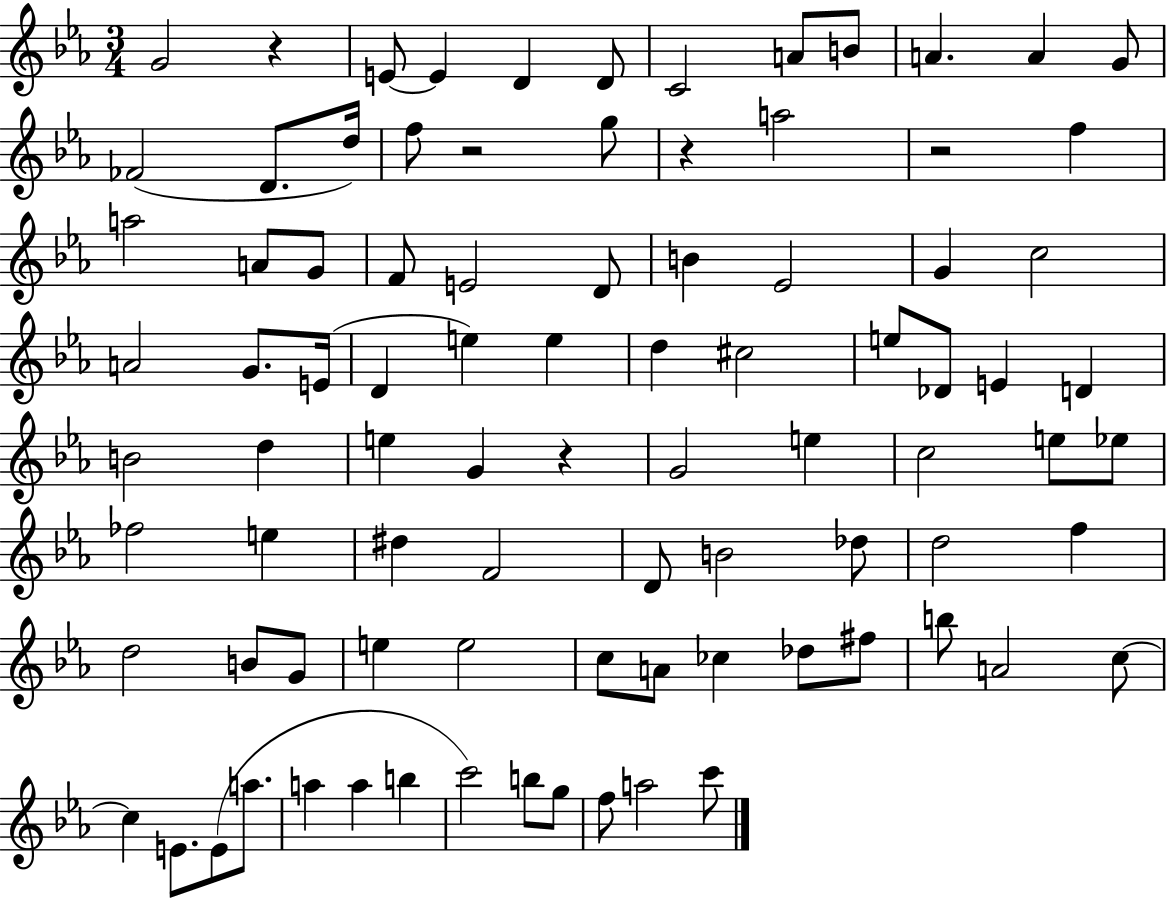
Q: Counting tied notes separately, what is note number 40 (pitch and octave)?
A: D4